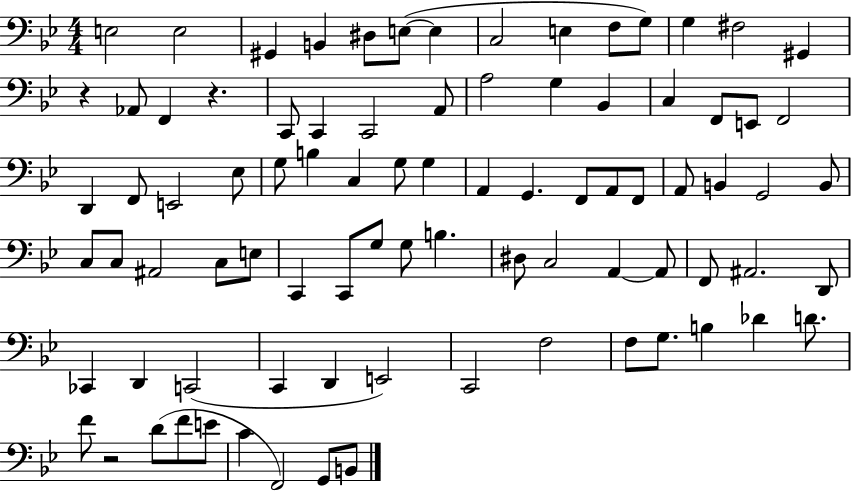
X:1
T:
M:4/4
L:1/8
K:Bb clef=bass
=E,4 =E,4 | ^G,,2 =B,,2 ^D, (=E,- =E,2 | C,4 =E,2 F, G,) | G,2 ^F,4 ^G,,2 |
z2 _A,, F,,2 z3 | C,, C,,2 C,,4 A,, | A,4 G,2 B,,2 | C,2 F,, =E,, F,,4 |
D,,2 F,, =E,,4 _E, | G, =B,2 C,2 G, G,2 | A,,2 G,,3 F,, A,, F,, | A,, =B,,2 G,,4 =B,, |
C, C, ^A,,4 C, =E, | C,,2 C,, G, G, =B,3 | ^D, C,4 A,,2- A,, | F,, ^A,,6 D,, |
_C,,2 D,,2 (=C,,4 | C,,2 D,,2 =E,,4) | C,,4 F,4 | F, G,3/2 =B,2 _D2 =D3/2 |
F z4 (D F =E | C2 F,,4) G,, =B,, |]